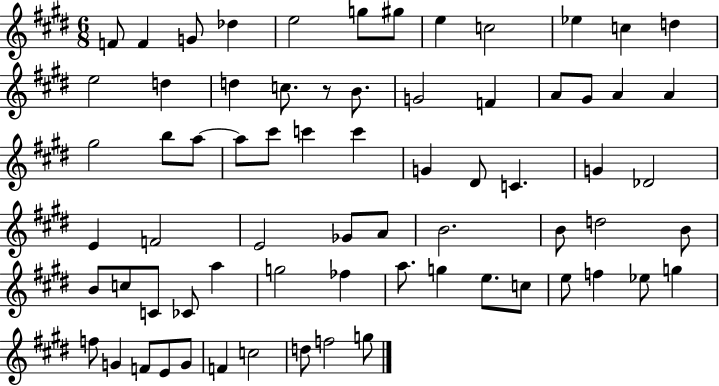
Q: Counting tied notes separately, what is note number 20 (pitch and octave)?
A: A4